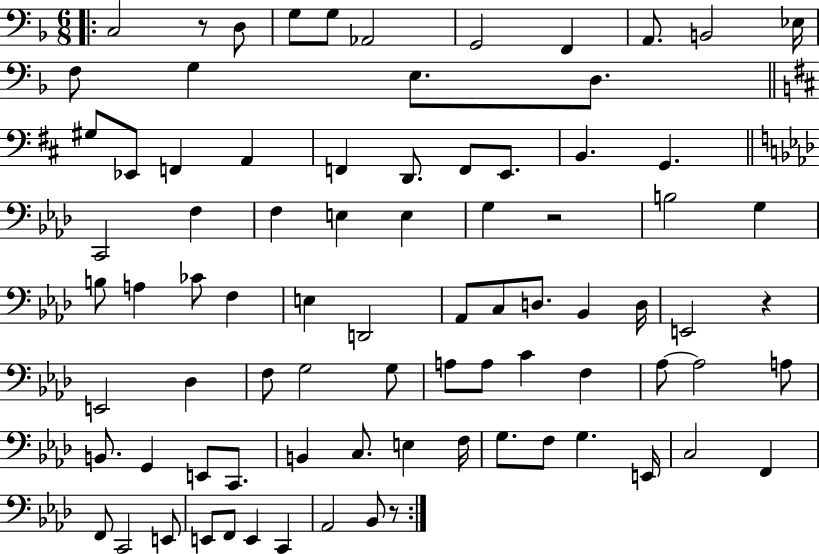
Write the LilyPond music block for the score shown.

{
  \clef bass
  \numericTimeSignature
  \time 6/8
  \key f \major
  \repeat volta 2 { \bar ".|:" c2 r8 d8 | g8 g8 aes,2 | g,2 f,4 | a,8. b,2 ees16 | \break f8 g4 e8. d8. | \bar "||" \break \key d \major gis8 ees,8 f,4 a,4 | f,4 d,8. f,8 e,8. | b,4. g,4. | \bar "||" \break \key aes \major c,2 f4 | f4 e4 e4 | g4 r2 | b2 g4 | \break b8 a4 ces'8 f4 | e4 d,2 | aes,8 c8 d8. bes,4 d16 | e,2 r4 | \break e,2 des4 | f8 g2 g8 | a8 a8 c'4 f4 | aes8~ aes2 a8 | \break b,8. g,4 e,8 c,8. | b,4 c8. e4 f16 | g8. f8 g4. e,16 | c2 f,4 | \break f,8 c,2 e,8 | e,8 f,8 e,4 c,4 | aes,2 bes,8 r8 | }
}